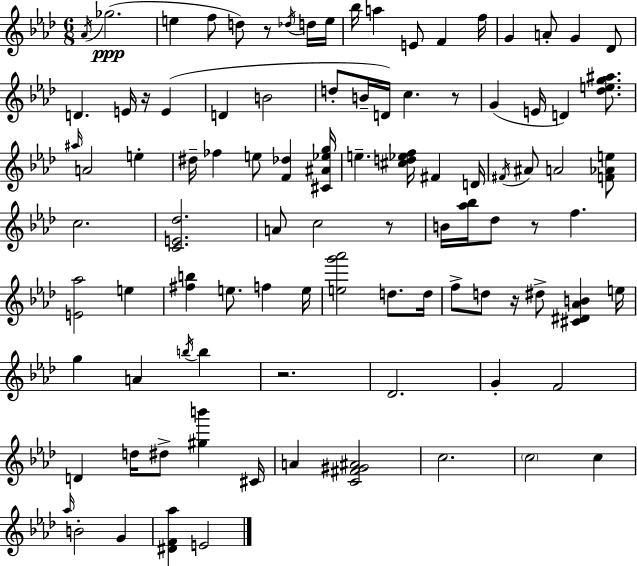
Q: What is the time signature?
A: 6/8